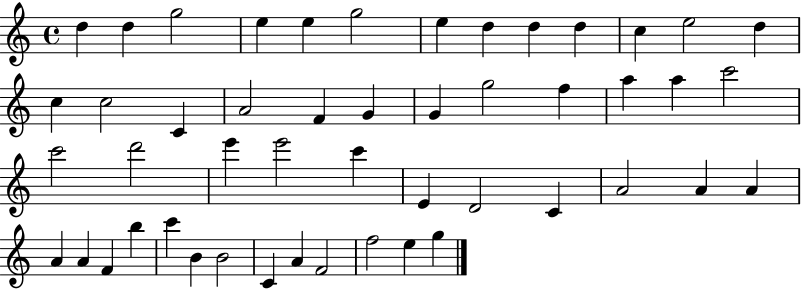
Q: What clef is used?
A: treble